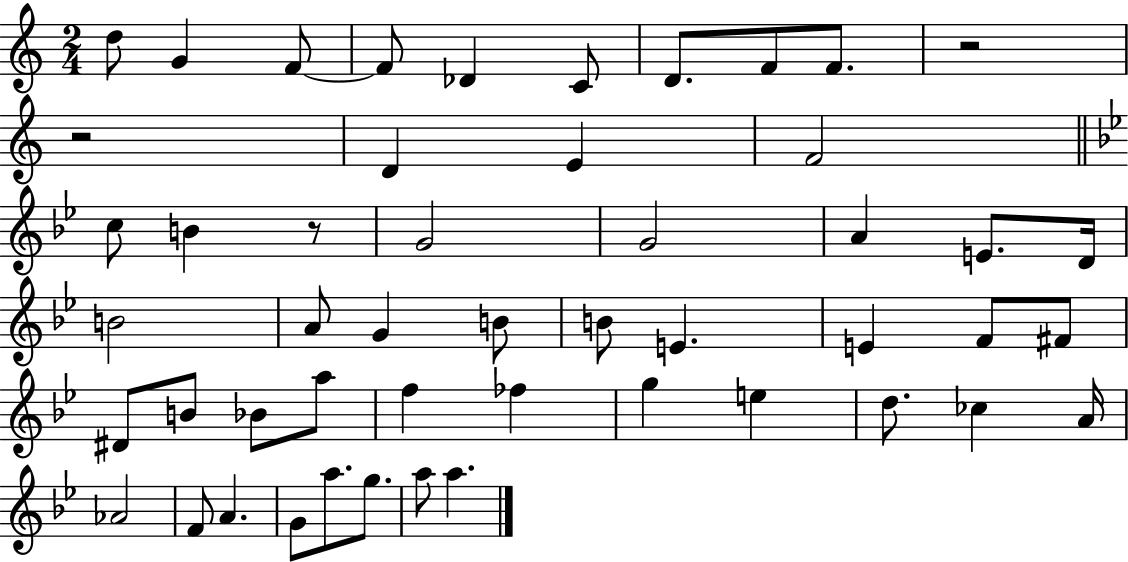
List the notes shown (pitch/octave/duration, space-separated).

D5/e G4/q F4/e F4/e Db4/q C4/e D4/e. F4/e F4/e. R/h R/h D4/q E4/q F4/h C5/e B4/q R/e G4/h G4/h A4/q E4/e. D4/s B4/h A4/e G4/q B4/e B4/e E4/q. E4/q F4/e F#4/e D#4/e B4/e Bb4/e A5/e F5/q Fb5/q G5/q E5/q D5/e. Cb5/q A4/s Ab4/h F4/e A4/q. G4/e A5/e. G5/e. A5/e A5/q.